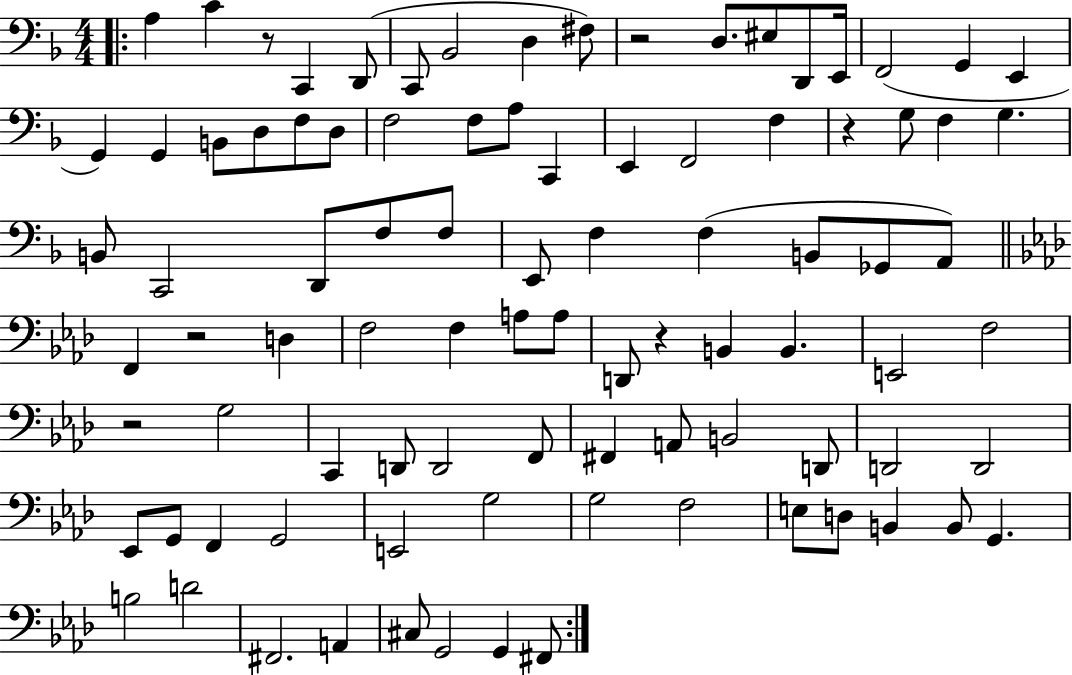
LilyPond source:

{
  \clef bass
  \numericTimeSignature
  \time 4/4
  \key f \major
  \repeat volta 2 { \bar ".|:" a4 c'4 r8 c,4 d,8( | c,8 bes,2 d4 fis8) | r2 d8. eis8 d,8 e,16 | f,2( g,4 e,4 | \break g,4) g,4 b,8 d8 f8 d8 | f2 f8 a8 c,4 | e,4 f,2 f4 | r4 g8 f4 g4. | \break b,8 c,2 d,8 f8 f8 | e,8 f4 f4( b,8 ges,8 a,8) | \bar "||" \break \key f \minor f,4 r2 d4 | f2 f4 a8 a8 | d,8 r4 b,4 b,4. | e,2 f2 | \break r2 g2 | c,4 d,8 d,2 f,8 | fis,4 a,8 b,2 d,8 | d,2 d,2 | \break ees,8 g,8 f,4 g,2 | e,2 g2 | g2 f2 | e8 d8 b,4 b,8 g,4. | \break b2 d'2 | fis,2. a,4 | cis8 g,2 g,4 fis,8 | }
}